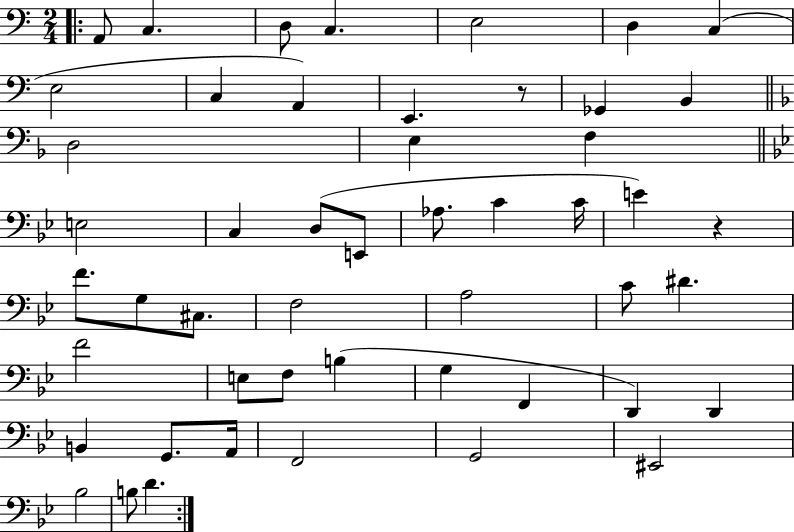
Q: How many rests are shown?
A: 2